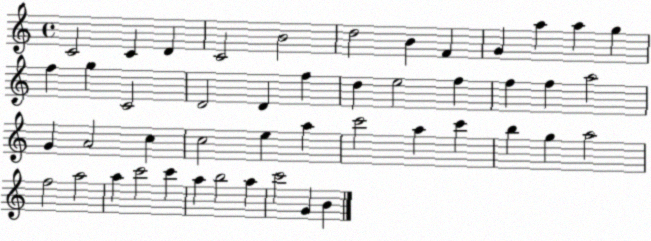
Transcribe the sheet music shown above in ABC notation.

X:1
T:
M:C
L:1/8
K:C
C4 C2 D2 | C4 B4 | d4 B2 F2 | G2 a2 a2 g2 |
f2 g2 C4 | D4 D2 f2 | d2 e4 f2 | f2 f2 a4 |
G2 A4 c2 | c4 e2 a2 | c'4 a2 c'2 | b2 g2 a4 |
f4 a4 | a2 c'4 c'2 | a2 b4 a2 | c'4 G2 B2 |]